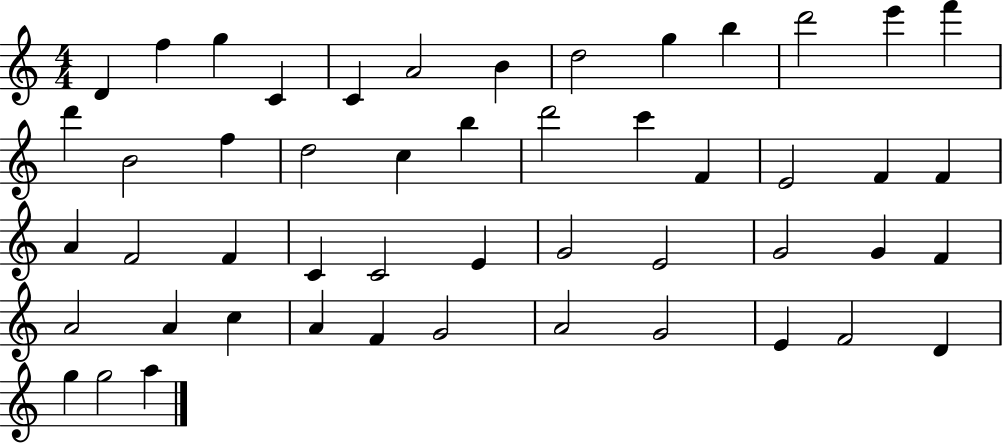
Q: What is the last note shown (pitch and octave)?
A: A5